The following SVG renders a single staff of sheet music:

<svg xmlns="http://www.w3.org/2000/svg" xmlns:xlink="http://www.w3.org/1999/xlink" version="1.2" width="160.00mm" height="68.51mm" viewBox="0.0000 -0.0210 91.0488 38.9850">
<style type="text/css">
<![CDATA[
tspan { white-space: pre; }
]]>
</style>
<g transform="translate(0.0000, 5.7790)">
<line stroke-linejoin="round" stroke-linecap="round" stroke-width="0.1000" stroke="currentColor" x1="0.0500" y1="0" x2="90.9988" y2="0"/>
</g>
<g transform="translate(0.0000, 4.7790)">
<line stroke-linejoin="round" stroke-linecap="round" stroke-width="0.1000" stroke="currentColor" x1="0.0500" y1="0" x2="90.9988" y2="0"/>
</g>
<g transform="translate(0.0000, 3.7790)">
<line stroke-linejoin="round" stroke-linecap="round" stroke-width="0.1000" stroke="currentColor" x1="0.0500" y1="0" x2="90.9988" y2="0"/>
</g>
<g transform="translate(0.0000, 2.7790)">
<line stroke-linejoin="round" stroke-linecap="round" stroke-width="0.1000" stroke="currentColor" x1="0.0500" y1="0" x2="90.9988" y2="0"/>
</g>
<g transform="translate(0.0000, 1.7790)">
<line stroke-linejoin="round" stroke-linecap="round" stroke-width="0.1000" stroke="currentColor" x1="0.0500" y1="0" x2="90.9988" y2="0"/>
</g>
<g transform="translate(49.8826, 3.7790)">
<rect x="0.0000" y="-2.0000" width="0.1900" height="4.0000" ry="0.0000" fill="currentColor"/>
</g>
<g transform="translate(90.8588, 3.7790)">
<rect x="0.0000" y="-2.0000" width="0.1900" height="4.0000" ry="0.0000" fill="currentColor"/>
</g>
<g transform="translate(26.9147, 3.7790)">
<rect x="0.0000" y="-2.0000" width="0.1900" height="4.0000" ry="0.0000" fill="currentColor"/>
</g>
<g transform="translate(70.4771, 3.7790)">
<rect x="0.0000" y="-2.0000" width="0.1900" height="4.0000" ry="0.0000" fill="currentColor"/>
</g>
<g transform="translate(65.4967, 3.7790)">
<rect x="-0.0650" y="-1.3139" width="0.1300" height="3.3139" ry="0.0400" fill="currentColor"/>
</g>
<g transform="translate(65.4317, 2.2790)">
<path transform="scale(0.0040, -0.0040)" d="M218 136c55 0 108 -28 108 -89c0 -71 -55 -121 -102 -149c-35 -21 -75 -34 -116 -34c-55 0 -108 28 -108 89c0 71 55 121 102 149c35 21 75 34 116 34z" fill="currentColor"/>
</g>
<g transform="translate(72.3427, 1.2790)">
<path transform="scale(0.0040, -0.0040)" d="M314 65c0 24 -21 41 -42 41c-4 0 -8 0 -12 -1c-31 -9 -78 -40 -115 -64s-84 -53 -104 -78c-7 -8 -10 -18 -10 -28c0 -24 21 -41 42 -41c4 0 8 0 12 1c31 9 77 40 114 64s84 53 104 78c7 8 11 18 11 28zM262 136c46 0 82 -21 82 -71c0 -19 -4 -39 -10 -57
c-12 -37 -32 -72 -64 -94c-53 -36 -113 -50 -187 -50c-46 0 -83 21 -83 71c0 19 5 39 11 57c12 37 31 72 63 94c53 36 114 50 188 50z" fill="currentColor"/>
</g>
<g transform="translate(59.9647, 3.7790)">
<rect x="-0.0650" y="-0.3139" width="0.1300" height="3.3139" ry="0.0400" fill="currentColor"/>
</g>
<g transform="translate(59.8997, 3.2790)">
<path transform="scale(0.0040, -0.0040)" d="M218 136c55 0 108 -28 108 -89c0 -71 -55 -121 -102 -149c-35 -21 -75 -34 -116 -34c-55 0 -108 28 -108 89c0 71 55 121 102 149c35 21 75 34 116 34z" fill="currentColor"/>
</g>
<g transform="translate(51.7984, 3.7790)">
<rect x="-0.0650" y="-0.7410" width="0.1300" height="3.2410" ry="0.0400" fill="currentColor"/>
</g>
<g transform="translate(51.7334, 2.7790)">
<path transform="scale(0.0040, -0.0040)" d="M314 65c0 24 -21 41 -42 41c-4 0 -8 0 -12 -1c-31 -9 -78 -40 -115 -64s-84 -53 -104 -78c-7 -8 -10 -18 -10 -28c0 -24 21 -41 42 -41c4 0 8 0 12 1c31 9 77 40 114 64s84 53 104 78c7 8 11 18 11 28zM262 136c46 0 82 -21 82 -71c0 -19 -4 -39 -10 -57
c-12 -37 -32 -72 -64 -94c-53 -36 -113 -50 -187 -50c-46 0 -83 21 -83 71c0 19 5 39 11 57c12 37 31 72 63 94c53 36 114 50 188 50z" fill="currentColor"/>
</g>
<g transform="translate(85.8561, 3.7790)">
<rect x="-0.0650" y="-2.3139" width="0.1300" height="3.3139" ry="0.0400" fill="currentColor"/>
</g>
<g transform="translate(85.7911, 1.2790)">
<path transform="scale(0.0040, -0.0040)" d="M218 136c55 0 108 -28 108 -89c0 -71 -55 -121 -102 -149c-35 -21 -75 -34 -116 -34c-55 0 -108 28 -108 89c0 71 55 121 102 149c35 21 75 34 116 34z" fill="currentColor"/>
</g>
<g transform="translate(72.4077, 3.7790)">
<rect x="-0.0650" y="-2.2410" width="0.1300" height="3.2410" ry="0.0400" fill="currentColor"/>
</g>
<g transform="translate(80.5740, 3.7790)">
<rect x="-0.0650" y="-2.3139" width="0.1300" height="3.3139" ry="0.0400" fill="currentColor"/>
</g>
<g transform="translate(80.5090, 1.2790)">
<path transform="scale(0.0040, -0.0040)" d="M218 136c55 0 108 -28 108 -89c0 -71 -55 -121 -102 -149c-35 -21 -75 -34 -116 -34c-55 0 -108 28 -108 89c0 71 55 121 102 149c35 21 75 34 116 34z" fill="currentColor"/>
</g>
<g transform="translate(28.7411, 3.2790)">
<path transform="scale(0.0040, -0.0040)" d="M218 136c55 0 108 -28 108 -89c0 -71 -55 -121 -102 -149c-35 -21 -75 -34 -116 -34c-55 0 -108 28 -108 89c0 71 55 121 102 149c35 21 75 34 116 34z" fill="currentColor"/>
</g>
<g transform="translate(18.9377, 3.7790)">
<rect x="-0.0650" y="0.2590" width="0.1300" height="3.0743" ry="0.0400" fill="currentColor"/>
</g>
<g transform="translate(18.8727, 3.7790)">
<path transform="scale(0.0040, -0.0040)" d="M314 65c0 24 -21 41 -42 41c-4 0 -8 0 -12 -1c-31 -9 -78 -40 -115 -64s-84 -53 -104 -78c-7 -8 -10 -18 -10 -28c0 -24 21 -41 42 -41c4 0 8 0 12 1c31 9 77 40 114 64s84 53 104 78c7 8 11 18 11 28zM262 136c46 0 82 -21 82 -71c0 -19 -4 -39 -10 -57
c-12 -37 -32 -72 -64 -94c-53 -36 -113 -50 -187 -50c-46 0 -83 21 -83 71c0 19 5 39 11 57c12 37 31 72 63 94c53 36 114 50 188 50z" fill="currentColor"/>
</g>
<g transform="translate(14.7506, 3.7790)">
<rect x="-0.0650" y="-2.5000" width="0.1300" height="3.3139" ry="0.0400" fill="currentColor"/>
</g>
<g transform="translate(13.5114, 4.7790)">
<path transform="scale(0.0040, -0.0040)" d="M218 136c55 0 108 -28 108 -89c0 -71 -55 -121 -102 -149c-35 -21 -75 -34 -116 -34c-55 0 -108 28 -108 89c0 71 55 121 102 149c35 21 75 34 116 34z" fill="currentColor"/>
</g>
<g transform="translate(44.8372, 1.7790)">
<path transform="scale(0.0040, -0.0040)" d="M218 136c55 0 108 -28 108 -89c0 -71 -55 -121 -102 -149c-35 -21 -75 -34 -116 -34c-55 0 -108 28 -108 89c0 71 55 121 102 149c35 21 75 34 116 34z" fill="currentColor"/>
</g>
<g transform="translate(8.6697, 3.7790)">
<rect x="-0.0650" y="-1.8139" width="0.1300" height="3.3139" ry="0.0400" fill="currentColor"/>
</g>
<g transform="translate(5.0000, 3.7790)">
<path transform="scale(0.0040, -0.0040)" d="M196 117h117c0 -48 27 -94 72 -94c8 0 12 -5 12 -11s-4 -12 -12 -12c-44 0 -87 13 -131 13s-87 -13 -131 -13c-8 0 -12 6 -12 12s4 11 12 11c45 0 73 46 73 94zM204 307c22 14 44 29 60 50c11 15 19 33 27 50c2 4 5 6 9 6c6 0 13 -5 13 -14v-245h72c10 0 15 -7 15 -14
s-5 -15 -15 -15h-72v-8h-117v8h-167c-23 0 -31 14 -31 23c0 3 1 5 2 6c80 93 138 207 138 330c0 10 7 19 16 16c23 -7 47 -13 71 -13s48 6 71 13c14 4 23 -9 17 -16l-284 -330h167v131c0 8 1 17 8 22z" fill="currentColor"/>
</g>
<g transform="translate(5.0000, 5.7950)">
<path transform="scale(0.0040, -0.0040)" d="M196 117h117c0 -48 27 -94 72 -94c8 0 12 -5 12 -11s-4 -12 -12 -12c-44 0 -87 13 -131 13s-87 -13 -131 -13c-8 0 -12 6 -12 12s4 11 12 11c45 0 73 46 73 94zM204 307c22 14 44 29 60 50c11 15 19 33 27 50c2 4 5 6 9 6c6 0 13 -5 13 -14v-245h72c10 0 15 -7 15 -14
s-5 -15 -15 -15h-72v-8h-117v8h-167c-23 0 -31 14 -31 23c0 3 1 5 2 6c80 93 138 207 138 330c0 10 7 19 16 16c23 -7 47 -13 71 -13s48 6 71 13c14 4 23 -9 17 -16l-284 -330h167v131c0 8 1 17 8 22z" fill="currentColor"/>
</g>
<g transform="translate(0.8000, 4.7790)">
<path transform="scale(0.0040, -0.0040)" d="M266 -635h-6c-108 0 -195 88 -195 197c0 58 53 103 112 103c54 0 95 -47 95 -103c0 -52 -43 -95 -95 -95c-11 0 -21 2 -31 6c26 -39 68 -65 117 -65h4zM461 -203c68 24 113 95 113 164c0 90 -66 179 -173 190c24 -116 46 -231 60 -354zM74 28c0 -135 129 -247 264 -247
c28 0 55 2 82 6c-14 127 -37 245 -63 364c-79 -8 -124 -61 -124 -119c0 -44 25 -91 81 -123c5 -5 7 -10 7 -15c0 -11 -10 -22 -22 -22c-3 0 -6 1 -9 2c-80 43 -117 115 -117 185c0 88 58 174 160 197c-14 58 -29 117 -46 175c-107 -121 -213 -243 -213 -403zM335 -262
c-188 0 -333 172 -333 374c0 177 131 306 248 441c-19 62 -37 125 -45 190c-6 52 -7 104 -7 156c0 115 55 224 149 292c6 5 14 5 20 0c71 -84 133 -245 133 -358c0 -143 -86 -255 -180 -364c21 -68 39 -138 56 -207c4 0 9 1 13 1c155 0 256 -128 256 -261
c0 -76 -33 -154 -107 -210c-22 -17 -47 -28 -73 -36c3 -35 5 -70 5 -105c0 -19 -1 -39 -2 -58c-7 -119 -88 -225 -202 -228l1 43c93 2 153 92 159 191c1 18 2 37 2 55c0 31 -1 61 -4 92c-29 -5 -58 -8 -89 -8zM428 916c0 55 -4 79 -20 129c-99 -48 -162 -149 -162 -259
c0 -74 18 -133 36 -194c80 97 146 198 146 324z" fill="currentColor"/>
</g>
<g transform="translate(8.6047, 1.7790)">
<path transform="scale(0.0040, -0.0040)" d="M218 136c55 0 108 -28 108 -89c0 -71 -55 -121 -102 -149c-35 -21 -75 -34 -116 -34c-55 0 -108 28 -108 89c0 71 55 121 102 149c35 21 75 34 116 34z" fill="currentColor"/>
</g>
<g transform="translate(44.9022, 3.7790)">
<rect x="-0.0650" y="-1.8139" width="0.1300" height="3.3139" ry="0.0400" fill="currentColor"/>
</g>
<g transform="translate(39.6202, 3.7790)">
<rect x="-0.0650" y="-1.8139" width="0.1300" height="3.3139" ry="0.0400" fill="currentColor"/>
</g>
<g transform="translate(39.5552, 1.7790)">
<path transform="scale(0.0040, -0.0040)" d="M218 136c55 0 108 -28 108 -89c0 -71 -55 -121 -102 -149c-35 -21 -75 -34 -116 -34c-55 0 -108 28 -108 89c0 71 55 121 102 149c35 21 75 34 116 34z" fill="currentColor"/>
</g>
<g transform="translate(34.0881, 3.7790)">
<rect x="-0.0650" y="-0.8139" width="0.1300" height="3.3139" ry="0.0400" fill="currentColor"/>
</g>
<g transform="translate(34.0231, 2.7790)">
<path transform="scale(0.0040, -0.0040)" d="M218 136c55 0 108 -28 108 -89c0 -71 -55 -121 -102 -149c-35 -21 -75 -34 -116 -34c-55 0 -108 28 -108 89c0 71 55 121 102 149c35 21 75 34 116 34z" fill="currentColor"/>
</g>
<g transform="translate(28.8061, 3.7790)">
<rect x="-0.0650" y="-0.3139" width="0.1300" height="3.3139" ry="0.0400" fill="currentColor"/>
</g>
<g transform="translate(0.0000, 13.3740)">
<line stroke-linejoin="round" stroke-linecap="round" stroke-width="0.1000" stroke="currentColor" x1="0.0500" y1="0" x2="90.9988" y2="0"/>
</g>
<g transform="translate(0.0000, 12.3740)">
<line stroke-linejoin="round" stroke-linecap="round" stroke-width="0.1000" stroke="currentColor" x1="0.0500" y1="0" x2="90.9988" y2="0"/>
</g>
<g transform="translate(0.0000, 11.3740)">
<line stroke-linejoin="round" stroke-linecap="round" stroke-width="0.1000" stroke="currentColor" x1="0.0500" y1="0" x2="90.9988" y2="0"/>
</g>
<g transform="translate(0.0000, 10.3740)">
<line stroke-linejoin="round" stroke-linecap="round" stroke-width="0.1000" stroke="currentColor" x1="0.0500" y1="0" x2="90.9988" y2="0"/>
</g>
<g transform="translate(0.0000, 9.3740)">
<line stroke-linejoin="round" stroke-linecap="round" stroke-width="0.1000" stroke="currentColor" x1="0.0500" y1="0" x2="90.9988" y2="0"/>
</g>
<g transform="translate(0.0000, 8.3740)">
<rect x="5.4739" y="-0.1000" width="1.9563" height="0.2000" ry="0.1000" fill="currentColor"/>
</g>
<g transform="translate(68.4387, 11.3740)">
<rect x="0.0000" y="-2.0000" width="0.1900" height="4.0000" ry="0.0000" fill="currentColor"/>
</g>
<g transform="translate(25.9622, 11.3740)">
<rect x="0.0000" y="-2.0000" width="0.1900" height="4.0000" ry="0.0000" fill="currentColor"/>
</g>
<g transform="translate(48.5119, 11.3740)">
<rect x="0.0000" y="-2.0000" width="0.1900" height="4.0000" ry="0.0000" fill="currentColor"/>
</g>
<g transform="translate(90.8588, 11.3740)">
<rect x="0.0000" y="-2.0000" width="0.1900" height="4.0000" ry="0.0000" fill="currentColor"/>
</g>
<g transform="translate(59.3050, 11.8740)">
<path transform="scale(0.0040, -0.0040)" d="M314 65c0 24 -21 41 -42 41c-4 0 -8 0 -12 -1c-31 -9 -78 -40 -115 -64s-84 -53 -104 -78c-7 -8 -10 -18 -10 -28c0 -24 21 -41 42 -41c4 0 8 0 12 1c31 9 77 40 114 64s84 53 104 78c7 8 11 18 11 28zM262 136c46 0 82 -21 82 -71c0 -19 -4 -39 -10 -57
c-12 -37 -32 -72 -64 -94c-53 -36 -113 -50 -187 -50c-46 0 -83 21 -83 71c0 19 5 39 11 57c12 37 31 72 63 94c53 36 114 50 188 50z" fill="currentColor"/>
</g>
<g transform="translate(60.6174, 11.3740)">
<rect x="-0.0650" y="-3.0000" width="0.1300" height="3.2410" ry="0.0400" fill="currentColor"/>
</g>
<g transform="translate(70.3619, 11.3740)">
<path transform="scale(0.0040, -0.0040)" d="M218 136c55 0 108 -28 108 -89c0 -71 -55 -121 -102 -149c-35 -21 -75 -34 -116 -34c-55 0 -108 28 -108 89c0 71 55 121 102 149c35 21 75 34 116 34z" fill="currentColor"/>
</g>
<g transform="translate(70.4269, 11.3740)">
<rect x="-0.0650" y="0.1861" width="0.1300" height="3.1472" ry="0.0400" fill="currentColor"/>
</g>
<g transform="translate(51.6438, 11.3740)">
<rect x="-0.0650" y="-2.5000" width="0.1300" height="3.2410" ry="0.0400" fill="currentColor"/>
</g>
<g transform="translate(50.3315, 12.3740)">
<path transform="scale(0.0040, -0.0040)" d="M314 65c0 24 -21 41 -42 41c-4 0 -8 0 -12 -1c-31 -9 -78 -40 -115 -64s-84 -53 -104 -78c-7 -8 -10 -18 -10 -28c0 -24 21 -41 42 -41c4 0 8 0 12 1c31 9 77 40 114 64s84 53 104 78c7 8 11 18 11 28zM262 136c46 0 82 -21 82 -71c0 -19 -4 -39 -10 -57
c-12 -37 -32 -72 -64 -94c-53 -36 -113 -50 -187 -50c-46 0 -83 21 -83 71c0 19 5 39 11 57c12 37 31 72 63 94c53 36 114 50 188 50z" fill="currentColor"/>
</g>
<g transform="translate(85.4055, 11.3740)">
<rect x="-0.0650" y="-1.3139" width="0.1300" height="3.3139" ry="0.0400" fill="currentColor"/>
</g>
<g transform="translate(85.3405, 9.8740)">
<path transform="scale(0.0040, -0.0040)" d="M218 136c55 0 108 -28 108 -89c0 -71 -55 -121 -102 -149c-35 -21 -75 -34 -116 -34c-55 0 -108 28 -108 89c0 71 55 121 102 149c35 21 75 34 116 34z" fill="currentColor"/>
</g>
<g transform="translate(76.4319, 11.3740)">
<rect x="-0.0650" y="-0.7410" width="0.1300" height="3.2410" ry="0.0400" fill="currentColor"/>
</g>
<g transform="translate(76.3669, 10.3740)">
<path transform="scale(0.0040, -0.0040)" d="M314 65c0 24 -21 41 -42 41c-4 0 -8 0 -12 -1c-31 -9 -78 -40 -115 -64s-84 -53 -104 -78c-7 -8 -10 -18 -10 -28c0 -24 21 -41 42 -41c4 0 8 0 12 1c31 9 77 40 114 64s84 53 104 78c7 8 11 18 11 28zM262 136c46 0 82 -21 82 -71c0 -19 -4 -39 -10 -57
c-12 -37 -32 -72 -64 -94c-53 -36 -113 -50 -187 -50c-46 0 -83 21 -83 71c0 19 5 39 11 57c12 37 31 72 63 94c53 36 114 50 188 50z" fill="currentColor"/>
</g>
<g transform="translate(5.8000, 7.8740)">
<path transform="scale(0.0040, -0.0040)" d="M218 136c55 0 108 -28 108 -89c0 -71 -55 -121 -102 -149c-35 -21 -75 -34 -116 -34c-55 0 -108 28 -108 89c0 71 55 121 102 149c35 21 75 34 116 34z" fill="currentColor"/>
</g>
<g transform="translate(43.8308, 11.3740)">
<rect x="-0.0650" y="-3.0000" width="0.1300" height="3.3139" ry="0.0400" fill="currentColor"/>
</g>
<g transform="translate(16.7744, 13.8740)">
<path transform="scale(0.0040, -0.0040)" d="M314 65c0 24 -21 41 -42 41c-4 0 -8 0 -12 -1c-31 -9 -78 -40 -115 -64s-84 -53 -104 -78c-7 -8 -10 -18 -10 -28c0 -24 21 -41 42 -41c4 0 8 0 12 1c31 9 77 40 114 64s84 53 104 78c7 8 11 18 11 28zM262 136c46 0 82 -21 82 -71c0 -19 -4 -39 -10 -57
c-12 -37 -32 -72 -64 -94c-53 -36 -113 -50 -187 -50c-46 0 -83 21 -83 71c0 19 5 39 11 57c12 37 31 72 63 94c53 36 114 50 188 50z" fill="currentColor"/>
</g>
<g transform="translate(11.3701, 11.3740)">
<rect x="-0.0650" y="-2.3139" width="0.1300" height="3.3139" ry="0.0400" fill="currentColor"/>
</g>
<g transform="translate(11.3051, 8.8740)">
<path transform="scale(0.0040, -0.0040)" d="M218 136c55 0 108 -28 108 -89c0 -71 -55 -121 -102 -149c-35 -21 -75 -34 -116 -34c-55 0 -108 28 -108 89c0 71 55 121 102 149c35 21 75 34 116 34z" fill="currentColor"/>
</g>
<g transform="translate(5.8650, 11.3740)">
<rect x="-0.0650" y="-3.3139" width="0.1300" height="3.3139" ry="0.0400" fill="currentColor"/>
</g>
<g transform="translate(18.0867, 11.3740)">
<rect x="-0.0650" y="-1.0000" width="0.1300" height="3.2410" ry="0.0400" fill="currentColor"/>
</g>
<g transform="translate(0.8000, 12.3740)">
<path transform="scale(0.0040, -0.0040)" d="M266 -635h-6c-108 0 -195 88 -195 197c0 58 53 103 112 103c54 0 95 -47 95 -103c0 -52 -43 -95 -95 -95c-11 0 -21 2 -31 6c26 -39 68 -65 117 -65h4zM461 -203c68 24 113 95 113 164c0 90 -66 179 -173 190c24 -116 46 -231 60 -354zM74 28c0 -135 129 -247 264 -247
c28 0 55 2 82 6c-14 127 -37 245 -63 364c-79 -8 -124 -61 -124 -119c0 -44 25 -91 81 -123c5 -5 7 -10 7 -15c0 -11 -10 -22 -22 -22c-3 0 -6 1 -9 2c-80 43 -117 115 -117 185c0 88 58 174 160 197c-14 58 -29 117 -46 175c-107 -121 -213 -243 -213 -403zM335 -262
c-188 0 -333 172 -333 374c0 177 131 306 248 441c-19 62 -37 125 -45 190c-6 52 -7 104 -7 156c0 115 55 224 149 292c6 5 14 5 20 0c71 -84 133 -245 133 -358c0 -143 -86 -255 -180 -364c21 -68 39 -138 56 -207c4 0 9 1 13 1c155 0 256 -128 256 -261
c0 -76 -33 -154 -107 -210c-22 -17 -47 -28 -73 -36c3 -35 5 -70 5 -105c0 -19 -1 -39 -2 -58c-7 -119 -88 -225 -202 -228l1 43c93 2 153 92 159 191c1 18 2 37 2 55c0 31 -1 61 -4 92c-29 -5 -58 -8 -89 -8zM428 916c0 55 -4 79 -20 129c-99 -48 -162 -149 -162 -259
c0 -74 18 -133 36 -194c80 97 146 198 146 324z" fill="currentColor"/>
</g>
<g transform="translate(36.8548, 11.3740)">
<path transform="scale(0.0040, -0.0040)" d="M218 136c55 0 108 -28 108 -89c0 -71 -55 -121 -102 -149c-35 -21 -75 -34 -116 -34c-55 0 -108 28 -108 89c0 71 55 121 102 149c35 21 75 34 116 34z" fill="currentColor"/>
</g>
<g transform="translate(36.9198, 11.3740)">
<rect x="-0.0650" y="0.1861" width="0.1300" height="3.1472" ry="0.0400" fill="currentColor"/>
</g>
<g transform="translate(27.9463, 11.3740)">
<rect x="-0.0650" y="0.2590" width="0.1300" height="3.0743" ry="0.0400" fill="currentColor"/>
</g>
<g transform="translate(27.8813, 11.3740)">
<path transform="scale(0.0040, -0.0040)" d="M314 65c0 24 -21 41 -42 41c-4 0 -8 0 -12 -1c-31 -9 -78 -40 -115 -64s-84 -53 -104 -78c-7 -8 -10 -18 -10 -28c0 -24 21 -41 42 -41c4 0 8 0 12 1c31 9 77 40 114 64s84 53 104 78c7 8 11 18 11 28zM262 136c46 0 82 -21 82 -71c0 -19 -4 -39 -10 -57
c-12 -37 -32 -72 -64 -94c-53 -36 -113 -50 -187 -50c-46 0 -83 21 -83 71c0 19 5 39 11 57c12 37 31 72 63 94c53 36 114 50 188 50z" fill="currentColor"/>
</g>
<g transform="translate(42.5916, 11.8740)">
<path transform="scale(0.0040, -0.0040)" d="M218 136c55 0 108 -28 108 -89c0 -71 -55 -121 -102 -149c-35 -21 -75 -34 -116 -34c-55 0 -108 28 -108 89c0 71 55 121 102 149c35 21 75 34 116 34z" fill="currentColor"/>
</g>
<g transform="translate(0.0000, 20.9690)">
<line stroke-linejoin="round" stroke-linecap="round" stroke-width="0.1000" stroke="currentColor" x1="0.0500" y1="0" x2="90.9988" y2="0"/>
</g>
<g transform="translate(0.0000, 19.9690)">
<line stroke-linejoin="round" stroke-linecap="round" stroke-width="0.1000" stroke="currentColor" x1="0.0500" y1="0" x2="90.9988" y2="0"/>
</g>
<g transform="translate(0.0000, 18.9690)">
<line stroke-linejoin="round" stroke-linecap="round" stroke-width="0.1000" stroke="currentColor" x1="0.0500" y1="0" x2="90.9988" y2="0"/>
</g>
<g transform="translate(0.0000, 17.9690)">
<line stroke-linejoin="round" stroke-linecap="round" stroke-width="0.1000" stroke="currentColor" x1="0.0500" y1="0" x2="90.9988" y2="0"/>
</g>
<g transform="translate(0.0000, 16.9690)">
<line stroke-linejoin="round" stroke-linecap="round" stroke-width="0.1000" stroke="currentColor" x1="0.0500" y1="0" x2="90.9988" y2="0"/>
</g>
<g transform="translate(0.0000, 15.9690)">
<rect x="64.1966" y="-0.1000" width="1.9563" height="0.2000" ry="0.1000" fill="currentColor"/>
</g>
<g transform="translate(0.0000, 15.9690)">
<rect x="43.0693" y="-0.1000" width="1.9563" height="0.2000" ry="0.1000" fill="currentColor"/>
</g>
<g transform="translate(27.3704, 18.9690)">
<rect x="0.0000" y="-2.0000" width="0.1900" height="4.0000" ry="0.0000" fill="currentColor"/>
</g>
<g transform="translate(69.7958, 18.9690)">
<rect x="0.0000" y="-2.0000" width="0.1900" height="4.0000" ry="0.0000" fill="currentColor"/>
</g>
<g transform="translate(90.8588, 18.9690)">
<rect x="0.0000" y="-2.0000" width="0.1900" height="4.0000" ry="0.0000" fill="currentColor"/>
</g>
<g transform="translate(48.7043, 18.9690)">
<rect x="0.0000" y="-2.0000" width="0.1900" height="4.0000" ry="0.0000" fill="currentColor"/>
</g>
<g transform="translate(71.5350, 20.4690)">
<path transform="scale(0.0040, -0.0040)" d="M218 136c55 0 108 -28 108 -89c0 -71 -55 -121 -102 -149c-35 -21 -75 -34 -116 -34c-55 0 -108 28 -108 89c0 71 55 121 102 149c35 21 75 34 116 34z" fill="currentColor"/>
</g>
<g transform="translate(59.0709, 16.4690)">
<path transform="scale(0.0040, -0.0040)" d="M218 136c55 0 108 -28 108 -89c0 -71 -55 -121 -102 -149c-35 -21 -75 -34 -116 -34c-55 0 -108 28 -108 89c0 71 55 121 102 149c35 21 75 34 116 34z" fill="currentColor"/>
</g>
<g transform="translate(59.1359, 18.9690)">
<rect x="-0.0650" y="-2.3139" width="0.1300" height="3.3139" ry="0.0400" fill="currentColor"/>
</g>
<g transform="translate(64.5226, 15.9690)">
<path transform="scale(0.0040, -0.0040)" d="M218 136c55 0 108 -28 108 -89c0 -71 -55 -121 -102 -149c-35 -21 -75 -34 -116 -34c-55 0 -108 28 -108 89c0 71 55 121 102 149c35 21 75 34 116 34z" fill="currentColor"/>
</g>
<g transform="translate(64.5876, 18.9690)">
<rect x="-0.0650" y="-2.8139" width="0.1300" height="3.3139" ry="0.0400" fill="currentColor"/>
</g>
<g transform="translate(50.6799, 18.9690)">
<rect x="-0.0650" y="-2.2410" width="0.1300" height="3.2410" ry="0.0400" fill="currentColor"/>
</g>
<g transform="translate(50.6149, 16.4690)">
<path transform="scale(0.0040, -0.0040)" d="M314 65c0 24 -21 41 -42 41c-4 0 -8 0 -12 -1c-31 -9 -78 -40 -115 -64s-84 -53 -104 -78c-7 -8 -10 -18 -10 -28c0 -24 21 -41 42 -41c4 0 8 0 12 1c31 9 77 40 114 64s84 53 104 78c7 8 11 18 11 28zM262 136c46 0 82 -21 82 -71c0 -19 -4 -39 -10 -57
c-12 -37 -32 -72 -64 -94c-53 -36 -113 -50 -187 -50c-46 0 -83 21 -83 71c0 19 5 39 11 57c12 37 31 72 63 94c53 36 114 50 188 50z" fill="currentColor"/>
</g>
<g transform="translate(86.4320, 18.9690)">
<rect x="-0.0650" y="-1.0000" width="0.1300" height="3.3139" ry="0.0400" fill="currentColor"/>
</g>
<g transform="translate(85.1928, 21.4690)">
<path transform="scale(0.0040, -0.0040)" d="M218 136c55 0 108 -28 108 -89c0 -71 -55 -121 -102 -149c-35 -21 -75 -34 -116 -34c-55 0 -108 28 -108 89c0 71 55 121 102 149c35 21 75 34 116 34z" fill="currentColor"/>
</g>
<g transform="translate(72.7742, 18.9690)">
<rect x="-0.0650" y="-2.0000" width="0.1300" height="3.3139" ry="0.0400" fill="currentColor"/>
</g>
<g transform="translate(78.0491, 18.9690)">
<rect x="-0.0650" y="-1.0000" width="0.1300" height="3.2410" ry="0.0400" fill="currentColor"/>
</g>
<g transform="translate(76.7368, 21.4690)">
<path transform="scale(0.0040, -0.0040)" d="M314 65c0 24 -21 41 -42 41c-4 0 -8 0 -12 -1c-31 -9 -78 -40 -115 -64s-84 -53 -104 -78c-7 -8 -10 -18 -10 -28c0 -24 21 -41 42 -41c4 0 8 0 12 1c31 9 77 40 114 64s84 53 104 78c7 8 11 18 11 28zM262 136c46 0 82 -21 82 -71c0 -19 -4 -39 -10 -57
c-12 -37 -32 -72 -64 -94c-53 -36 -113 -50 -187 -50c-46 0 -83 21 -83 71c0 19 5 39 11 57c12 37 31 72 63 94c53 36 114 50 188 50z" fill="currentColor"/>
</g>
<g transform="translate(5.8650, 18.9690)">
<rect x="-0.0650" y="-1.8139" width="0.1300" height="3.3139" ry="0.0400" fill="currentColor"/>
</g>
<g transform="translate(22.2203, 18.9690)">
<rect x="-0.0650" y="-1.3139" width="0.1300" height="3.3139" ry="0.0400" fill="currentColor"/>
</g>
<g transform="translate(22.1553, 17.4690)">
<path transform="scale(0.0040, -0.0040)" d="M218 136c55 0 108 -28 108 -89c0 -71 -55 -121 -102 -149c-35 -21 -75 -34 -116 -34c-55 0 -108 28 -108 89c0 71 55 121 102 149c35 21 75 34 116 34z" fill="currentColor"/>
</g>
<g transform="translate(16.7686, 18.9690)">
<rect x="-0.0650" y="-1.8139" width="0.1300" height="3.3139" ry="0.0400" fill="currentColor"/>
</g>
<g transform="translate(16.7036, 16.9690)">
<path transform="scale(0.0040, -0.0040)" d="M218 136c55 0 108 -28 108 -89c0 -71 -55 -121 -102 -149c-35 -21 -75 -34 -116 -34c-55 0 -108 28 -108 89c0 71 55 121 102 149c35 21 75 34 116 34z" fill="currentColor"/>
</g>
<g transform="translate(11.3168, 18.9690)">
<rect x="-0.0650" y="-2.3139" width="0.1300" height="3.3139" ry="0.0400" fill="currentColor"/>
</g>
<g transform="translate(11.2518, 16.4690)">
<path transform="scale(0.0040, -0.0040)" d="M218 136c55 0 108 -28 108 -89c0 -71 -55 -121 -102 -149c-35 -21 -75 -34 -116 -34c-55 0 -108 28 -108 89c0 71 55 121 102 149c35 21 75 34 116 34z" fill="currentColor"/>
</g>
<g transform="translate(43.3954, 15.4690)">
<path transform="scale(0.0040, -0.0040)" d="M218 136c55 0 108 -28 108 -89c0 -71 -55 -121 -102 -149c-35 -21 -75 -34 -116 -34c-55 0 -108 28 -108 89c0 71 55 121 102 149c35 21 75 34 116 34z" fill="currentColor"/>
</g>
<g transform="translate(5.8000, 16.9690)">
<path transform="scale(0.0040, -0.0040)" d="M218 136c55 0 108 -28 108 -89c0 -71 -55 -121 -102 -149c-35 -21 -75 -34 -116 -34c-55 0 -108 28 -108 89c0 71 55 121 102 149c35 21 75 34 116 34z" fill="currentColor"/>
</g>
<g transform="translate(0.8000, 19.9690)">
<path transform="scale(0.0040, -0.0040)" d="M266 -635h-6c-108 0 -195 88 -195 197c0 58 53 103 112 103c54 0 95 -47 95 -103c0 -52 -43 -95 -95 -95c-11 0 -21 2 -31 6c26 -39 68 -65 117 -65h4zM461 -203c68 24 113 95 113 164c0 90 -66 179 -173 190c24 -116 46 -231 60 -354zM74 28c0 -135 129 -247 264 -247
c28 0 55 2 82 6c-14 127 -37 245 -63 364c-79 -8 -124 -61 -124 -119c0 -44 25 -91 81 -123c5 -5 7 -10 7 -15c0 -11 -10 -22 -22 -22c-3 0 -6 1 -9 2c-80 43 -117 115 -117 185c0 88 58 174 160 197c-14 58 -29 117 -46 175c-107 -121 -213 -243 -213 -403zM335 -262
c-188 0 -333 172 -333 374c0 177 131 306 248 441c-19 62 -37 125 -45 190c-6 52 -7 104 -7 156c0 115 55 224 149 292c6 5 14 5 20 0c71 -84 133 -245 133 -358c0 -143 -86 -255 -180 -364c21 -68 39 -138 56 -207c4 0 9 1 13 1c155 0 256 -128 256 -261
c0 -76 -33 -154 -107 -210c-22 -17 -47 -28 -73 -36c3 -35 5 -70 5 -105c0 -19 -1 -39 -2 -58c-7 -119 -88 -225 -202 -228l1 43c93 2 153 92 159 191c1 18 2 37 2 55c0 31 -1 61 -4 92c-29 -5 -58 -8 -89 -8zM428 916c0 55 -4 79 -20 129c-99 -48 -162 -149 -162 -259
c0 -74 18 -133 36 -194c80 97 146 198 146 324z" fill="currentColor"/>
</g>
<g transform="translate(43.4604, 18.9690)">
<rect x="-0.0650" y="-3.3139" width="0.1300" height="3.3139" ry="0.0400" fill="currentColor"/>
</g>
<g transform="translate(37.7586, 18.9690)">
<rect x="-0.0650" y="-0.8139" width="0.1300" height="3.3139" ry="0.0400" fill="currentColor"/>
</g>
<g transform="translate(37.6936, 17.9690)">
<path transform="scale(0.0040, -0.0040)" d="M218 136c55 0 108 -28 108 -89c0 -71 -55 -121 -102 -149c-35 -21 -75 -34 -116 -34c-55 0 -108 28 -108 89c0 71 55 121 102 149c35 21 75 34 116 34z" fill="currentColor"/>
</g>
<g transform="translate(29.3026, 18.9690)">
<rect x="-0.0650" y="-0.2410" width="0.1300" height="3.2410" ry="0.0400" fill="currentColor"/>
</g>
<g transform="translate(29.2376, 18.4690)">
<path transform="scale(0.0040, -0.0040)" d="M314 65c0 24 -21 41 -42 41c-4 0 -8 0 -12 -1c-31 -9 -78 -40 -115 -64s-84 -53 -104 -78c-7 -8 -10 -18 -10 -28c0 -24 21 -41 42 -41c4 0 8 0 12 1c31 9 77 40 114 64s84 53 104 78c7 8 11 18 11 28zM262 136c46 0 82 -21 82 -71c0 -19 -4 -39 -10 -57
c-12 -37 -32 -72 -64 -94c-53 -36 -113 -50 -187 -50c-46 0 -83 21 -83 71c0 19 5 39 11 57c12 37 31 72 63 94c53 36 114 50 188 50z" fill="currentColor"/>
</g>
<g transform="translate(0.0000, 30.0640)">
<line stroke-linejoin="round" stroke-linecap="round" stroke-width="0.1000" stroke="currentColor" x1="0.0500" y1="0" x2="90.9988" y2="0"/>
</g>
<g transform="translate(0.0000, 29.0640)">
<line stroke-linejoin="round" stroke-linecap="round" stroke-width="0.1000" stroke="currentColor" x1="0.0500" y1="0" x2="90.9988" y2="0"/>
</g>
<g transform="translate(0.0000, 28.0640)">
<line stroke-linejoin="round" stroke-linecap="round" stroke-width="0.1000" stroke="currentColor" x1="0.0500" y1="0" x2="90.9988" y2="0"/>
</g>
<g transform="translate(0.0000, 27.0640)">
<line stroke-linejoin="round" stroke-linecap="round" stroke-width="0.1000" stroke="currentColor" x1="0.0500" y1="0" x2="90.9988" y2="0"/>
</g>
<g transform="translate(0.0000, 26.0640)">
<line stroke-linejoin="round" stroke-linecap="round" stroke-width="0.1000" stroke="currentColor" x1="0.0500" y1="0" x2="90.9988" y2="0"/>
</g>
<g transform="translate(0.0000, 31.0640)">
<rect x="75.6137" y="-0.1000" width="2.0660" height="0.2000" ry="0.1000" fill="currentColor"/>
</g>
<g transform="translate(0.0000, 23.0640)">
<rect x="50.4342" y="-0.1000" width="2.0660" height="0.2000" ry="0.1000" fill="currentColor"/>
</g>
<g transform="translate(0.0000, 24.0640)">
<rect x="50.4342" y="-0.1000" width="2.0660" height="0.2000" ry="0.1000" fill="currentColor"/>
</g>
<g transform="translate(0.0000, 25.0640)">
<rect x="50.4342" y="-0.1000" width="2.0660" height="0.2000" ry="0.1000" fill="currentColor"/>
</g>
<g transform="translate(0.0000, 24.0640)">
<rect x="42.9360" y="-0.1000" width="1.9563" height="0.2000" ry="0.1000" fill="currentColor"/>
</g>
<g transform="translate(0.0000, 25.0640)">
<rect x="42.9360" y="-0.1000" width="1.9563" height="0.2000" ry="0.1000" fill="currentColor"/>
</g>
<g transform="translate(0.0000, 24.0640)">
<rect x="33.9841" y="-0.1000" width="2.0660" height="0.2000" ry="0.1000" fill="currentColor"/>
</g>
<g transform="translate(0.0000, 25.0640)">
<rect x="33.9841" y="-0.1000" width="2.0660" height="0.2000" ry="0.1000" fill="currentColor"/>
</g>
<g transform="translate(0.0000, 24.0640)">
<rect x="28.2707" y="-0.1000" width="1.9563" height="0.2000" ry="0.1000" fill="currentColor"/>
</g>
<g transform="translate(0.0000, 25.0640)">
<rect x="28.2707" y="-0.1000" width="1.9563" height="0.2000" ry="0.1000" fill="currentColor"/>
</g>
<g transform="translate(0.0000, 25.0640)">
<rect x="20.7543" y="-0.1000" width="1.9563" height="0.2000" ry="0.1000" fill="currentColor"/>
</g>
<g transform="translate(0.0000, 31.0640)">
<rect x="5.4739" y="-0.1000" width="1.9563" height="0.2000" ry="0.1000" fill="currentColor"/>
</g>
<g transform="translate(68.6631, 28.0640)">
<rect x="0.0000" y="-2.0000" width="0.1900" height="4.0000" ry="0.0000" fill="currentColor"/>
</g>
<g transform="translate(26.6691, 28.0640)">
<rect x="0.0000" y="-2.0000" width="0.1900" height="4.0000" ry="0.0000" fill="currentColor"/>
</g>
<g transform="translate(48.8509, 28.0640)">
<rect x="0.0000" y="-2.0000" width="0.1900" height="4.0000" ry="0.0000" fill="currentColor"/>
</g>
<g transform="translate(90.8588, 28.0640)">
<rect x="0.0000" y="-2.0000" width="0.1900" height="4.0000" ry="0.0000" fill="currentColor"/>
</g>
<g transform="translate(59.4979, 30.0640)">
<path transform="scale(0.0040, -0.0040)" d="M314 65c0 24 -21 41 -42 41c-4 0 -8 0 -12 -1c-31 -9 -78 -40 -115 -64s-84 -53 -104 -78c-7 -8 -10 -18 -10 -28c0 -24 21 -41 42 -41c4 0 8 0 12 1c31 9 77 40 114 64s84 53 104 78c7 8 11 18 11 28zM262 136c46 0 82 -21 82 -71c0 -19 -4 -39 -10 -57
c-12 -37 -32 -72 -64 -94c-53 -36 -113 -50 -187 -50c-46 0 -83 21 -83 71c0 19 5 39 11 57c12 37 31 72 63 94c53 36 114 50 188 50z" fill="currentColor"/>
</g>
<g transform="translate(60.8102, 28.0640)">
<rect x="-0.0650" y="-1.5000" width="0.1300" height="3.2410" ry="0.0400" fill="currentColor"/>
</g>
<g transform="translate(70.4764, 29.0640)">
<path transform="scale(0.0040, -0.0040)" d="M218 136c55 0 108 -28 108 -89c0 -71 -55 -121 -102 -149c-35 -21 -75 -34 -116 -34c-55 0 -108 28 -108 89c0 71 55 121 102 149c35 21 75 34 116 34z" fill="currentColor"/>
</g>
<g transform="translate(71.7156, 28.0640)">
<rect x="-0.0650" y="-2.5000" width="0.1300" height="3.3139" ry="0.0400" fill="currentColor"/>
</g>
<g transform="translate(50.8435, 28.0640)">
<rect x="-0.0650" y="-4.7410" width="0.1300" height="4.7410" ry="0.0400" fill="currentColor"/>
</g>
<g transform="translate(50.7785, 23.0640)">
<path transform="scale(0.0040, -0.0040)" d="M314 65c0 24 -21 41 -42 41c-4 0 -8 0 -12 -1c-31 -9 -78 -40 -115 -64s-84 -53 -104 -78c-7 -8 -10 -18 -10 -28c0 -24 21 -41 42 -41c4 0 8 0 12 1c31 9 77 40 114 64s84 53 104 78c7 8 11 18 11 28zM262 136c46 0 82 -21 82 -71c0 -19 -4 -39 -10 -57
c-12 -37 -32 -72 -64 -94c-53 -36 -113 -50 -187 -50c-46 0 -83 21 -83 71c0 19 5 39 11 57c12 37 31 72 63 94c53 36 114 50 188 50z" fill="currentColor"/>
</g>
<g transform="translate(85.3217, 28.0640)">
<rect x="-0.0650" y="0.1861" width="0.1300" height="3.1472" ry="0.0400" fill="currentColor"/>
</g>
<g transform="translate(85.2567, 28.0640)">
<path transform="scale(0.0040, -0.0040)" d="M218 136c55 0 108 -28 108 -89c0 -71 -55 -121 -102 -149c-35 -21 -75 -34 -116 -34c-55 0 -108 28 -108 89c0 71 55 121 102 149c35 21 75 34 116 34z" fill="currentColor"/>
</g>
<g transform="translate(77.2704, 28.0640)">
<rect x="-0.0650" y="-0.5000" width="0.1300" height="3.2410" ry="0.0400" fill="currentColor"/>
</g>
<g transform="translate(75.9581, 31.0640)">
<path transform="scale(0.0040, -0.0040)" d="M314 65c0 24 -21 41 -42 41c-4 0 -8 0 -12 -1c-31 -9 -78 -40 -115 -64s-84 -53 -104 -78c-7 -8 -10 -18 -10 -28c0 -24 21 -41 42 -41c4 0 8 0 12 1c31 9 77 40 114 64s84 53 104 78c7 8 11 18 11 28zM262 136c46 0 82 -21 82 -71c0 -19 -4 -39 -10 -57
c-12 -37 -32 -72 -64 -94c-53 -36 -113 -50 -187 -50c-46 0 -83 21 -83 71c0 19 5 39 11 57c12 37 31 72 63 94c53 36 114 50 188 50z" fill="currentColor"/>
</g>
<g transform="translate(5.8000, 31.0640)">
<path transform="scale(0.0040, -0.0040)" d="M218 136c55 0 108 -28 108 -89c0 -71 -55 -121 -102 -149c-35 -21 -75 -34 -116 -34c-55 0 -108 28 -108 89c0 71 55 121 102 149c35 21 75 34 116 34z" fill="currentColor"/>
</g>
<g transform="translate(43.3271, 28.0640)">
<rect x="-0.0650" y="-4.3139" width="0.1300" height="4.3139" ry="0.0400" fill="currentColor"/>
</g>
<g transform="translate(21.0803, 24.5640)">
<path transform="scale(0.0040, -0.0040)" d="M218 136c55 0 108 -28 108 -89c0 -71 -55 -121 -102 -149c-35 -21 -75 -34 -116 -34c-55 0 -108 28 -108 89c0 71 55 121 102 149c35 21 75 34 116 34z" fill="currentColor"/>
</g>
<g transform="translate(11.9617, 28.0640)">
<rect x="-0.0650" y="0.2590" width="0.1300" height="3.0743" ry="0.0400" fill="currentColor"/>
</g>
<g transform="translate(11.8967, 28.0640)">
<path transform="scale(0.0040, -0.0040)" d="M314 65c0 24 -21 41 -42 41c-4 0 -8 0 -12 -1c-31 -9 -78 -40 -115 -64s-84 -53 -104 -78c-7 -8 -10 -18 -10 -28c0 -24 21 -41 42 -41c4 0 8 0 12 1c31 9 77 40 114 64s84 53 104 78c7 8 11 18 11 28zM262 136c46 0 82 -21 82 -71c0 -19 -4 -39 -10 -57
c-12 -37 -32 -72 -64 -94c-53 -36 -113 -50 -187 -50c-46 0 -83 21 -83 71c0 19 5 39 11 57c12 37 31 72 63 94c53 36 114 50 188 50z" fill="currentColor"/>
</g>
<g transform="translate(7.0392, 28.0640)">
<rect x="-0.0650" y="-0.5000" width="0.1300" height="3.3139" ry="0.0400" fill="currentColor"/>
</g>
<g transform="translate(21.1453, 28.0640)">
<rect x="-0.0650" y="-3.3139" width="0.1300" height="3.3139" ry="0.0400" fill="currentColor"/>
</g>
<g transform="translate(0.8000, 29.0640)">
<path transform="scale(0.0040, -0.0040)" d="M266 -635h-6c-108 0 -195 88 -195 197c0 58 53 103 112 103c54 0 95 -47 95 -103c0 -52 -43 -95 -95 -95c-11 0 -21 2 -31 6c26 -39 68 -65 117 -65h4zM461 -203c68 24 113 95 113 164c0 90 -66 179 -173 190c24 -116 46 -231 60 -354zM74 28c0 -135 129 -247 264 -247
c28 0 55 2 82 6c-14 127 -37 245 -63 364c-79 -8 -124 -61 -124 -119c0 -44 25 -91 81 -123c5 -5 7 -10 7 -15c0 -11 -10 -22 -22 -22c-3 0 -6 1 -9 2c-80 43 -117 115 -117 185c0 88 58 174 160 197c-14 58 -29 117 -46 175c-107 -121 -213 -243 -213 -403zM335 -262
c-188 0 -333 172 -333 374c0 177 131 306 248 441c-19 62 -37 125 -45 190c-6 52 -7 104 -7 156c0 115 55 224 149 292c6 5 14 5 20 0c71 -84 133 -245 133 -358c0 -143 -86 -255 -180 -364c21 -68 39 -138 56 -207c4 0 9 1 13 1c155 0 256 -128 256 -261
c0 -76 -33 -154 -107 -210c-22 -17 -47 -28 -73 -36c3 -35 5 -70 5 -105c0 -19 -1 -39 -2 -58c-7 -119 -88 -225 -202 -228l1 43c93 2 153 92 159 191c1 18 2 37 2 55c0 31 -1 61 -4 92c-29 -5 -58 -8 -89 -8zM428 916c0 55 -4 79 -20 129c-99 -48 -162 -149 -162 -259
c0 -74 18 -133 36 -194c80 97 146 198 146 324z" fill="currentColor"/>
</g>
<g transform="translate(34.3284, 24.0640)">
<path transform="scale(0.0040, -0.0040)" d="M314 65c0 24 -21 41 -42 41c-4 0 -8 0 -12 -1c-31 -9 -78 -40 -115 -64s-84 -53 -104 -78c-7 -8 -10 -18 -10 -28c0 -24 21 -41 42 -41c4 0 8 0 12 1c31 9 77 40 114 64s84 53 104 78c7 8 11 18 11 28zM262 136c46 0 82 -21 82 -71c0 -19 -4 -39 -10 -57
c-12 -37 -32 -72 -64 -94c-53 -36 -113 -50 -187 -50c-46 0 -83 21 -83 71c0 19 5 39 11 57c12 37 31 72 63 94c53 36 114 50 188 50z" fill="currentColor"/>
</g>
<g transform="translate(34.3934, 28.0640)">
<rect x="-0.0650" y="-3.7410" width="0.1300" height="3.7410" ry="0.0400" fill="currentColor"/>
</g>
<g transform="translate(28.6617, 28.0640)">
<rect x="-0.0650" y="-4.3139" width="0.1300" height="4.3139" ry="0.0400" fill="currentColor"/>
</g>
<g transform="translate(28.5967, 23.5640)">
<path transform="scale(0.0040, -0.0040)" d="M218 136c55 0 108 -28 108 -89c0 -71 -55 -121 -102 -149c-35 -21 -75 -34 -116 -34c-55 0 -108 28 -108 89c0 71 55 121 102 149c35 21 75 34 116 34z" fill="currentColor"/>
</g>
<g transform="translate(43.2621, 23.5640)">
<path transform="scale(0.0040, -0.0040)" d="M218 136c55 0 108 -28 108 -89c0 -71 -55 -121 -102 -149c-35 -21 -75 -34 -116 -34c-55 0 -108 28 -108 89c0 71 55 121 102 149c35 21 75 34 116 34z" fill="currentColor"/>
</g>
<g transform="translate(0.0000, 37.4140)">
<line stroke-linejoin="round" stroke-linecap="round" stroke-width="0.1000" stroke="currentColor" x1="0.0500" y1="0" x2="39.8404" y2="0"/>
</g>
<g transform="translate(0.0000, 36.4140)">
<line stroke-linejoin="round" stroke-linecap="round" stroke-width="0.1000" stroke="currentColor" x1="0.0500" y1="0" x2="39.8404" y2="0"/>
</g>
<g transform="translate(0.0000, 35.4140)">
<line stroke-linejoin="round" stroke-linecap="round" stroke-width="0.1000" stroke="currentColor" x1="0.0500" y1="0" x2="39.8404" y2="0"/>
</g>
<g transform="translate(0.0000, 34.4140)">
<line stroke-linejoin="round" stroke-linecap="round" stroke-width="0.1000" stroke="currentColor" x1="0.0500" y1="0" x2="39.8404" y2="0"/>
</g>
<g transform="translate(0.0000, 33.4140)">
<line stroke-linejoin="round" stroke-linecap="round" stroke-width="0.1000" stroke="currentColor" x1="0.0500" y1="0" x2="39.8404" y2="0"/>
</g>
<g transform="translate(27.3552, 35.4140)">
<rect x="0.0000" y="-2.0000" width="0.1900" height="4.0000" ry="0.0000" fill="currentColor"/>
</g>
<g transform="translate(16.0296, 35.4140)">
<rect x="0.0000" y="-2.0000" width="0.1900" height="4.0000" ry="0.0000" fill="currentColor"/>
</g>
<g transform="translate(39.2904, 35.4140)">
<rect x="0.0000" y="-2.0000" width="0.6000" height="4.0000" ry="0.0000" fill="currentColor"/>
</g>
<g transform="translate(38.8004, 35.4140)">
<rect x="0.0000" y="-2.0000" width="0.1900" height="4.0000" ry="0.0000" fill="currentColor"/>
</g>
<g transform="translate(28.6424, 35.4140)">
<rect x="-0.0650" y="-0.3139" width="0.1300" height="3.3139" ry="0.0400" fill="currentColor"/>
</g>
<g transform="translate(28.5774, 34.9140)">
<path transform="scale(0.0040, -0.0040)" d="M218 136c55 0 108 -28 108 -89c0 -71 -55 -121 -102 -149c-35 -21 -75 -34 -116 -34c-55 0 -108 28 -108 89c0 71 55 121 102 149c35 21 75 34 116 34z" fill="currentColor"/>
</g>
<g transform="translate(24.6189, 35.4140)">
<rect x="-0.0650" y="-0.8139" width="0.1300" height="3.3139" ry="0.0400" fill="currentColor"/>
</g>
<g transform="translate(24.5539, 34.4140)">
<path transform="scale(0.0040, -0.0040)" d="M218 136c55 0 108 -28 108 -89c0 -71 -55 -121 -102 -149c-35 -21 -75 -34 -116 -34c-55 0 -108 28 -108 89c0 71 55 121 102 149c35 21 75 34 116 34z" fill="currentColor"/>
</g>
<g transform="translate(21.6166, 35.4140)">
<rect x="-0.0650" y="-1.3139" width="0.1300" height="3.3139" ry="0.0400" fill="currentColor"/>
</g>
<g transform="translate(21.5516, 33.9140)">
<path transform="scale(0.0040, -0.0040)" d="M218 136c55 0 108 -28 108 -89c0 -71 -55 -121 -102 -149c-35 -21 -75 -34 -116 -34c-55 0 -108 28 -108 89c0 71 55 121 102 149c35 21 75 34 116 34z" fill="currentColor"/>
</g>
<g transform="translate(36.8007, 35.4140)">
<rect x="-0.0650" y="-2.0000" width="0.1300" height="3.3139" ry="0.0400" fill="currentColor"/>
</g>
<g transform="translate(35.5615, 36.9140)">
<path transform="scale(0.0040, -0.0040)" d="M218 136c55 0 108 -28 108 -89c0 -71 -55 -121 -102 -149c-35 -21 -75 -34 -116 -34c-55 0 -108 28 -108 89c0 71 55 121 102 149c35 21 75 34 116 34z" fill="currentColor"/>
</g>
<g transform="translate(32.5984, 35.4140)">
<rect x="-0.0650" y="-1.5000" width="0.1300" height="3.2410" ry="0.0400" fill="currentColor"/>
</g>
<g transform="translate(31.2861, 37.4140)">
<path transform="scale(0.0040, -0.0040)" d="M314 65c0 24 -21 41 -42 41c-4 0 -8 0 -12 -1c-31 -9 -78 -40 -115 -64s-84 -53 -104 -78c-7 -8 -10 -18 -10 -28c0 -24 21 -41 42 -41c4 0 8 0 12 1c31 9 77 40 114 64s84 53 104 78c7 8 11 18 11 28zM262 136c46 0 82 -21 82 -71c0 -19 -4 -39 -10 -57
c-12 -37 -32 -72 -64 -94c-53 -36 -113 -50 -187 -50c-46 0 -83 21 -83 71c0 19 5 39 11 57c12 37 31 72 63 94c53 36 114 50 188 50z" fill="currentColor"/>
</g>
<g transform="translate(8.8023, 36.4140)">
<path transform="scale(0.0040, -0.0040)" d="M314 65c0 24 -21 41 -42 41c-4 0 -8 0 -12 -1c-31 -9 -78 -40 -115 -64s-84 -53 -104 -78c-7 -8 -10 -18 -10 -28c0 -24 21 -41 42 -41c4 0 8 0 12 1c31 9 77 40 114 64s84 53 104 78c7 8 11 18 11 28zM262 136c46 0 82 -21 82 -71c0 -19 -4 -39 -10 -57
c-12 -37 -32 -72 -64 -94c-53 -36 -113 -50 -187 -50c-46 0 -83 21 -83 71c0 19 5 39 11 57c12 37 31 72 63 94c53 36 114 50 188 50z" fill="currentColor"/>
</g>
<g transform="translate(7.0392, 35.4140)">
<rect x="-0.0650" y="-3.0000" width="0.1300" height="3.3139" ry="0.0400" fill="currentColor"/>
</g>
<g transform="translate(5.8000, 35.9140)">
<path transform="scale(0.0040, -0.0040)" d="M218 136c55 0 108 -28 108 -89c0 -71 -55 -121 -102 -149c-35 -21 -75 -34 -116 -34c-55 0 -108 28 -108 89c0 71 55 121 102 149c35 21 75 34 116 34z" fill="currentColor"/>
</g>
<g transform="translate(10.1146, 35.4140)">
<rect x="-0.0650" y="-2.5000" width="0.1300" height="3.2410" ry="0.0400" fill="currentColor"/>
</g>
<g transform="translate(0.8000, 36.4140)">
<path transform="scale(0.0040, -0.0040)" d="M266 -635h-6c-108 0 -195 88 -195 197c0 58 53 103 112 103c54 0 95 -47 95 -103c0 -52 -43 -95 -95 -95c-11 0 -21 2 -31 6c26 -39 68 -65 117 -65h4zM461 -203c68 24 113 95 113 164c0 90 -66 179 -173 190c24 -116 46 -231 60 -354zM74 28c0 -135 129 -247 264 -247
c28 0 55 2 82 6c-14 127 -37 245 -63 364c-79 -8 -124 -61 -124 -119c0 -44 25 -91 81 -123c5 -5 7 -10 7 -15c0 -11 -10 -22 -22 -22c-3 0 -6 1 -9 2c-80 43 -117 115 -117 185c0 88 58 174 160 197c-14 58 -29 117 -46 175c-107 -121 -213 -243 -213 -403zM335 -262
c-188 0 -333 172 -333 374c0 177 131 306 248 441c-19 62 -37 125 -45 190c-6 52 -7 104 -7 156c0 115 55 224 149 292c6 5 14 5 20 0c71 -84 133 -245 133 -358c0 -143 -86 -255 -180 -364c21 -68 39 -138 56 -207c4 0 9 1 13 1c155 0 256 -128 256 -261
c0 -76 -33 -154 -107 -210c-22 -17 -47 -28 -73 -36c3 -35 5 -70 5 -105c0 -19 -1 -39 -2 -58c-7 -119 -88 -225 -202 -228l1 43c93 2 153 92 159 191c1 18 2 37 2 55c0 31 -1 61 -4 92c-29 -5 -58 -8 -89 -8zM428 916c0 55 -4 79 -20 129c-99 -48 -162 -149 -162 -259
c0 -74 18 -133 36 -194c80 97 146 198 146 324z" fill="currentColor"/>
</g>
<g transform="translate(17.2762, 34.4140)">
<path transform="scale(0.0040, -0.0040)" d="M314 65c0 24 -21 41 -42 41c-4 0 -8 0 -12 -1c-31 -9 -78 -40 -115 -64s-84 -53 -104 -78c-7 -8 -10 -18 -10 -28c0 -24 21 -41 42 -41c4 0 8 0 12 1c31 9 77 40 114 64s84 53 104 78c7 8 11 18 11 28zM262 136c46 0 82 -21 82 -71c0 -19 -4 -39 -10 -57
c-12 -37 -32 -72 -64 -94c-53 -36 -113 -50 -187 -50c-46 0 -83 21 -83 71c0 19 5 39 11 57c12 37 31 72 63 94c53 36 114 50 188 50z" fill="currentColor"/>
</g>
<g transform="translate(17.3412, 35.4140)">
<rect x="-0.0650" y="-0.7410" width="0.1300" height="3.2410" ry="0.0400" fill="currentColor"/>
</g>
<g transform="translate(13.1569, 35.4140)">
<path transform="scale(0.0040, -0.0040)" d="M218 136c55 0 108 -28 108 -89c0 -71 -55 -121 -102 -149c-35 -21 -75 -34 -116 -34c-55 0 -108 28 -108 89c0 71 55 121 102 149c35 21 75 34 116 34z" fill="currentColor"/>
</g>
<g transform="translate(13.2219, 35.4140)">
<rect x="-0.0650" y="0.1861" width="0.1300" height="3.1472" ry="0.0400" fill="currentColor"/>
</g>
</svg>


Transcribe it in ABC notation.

X:1
T:
M:4/4
L:1/8
K:C
f2 G2 B4 | c2 d2 f2 f2 | d4 c2 e2 | g4 g2 g2 |
b2 g2 D4 | B4 B2 A2 | G4 A4 | B2 d4 e2 |
f2 g2 f2 e2 | c4 d2 b2 | g4 g2 a2 | F2 D4 D2 |
C2 B4 b2 | d'2 c'4 d'2 | e'4 E4 | G2 C4 B2 |
A2 G4 B2 | d4 e2 d2 | c2 E4 F2 |]